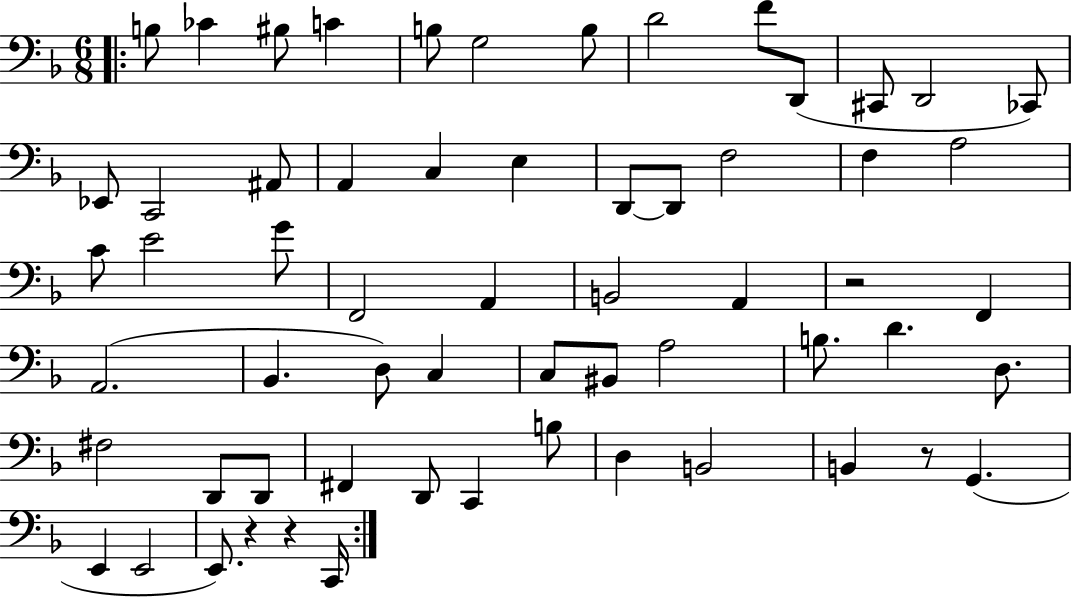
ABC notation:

X:1
T:
M:6/8
L:1/8
K:F clef=bass
|: =B, _C2 ^B, =C2 | =B, G,4 =B, | D4 F (D,, | ^C,, D,,4 _C,,) |
_E,, C,,4 ^A,, | A,,2 C,2 E,2 | D,,- D,, F,4 | F,2 A,4 |
C E4 G | F,,4 A,,2 | =B,,4 A,,2 | z4 F,,2 |
(A,,6 | B,,3 D,) C,2 | C, ^B,, A,4 | =B,3/2 D3 D,3/2 |
^F,4 D,, D,, | ^F,,2 D,, C,,2 =B, | D,2 =B,,4 | =B,,2 z (G,,3 |
E,,2 E,,4 | E,,3/2) z2 z2 C,,/2 :|